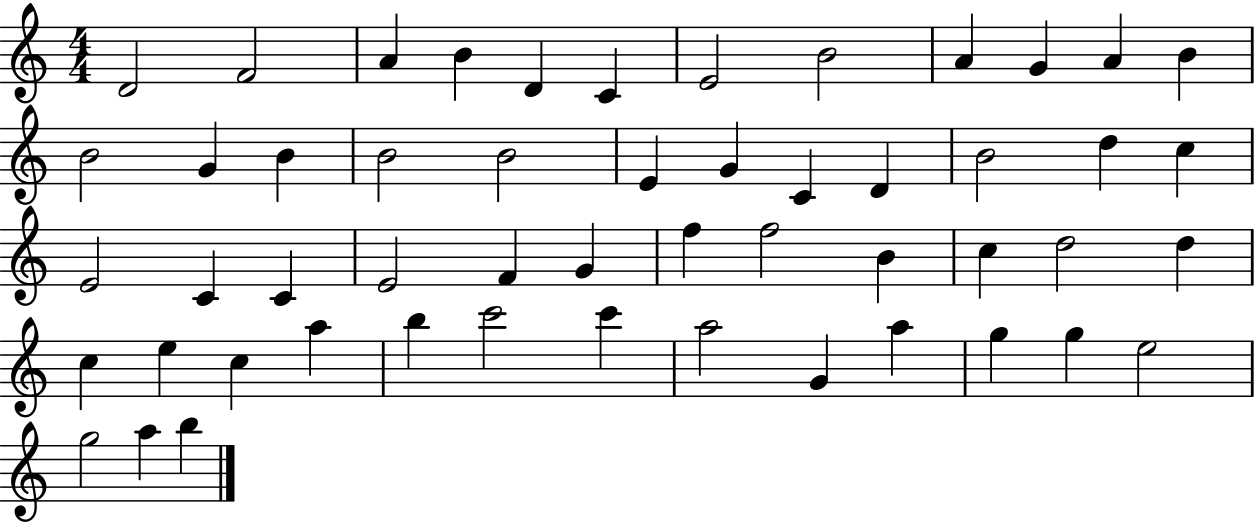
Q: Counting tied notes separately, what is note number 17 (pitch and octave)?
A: B4